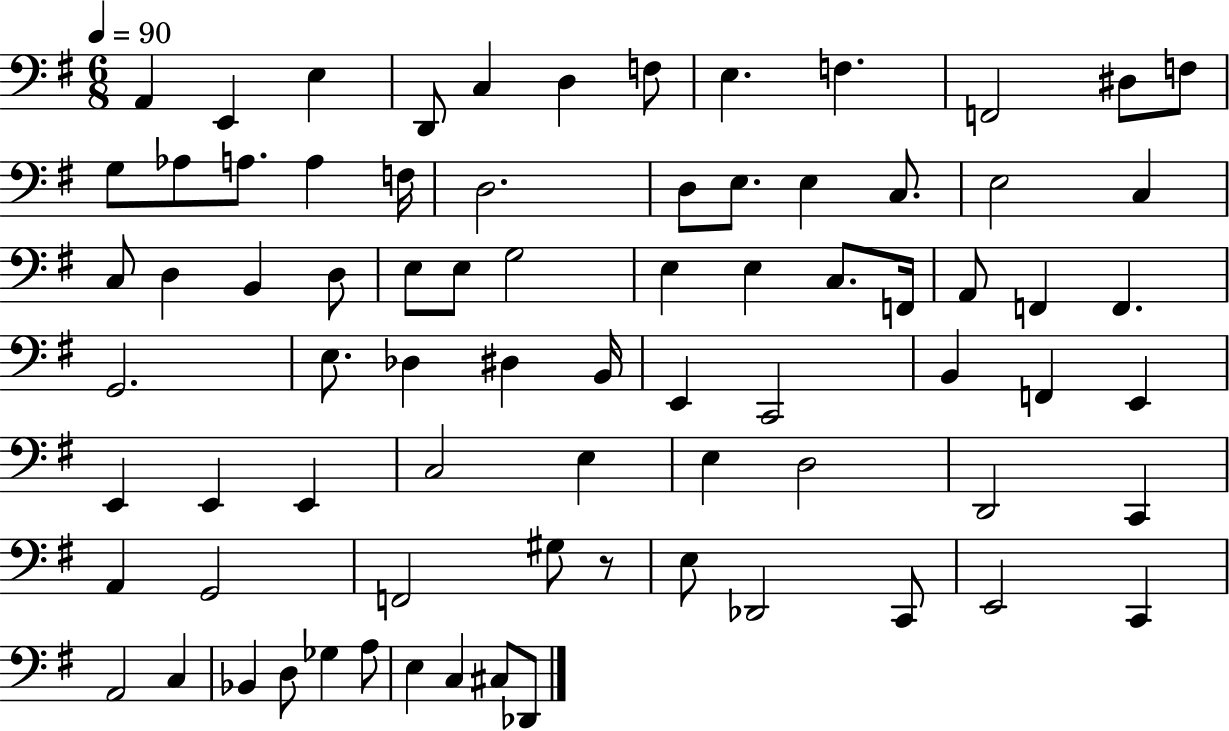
A2/q E2/q E3/q D2/e C3/q D3/q F3/e E3/q. F3/q. F2/h D#3/e F3/e G3/e Ab3/e A3/e. A3/q F3/s D3/h. D3/e E3/e. E3/q C3/e. E3/h C3/q C3/e D3/q B2/q D3/e E3/e E3/e G3/h E3/q E3/q C3/e. F2/s A2/e F2/q F2/q. G2/h. E3/e. Db3/q D#3/q B2/s E2/q C2/h B2/q F2/q E2/q E2/q E2/q E2/q C3/h E3/q E3/q D3/h D2/h C2/q A2/q G2/h F2/h G#3/e R/e E3/e Db2/h C2/e E2/h C2/q A2/h C3/q Bb2/q D3/e Gb3/q A3/e E3/q C3/q C#3/e Db2/e